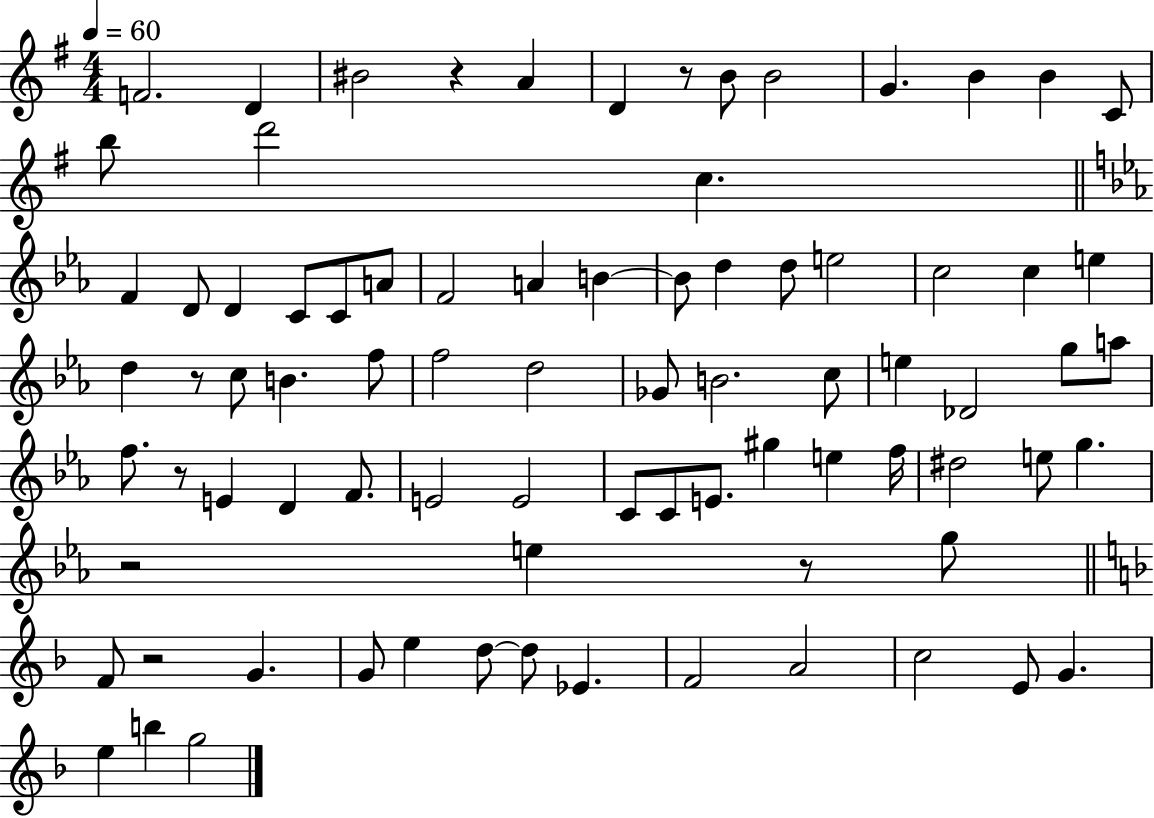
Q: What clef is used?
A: treble